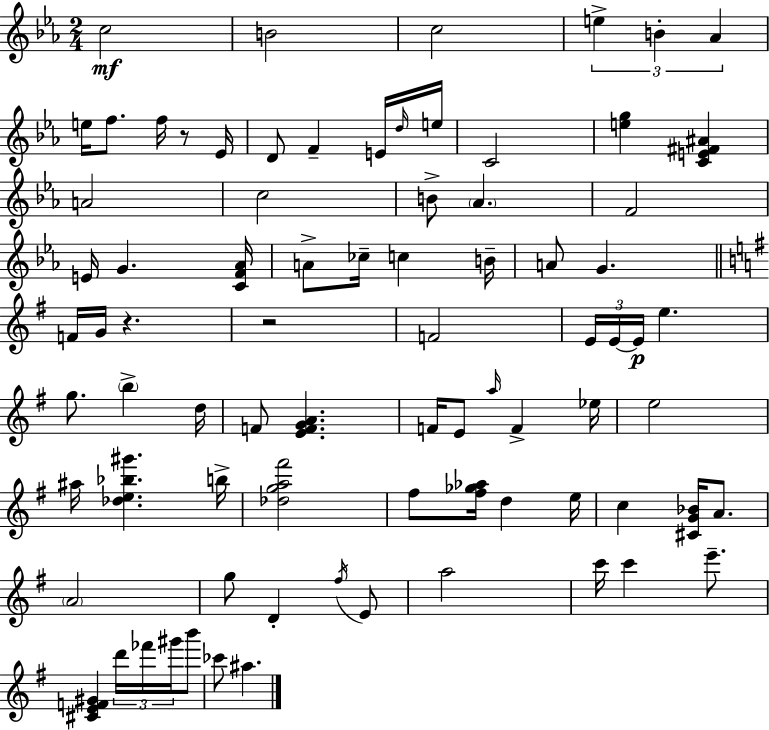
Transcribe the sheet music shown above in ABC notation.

X:1
T:
M:2/4
L:1/8
K:Cm
!mf!c4 | =B4 | c4 | (3!accent!=e2 .=B2 A2 |
=e/2 f3/2 f/2 z _E/2 | D !tenuto!F2 =E/2 {d/2} =e/2 | C4 | [=eg]2 [C=E^F^A]2 |
=A4 | c4 | !accent!=B A3 | F4 |
=E/2 G3 [CFA]/2 | !accent!=A !tenuto!_c/2 =c2 !tenuto!=B/2 | =A G3 ||
K:Em
=F/2 G/2 z3 | z4 | =F4 | (3E/2 E/2- !p!E/2 e3 |
g3/2 !accent!b2 d/2 | =F [E=FGA]3 | =F/2 E {a/2} !accent!=F2 _e/2 | e4 |
^a/2 [_de_b^g']3 !accent!=b/2 | [_dgaf']4 | f [f_g_a]/2 d2 e/2 | c2 [^CG_B]/2 A3/2 |
A4 | g .D2 {/f/2} E | a4 | c'/2 c'2 !tenuto!e'3/2 |
[^CE=F^G]2 (3d'/2 _f'/2 ^g'/2 b' | _c' ^a3 |]